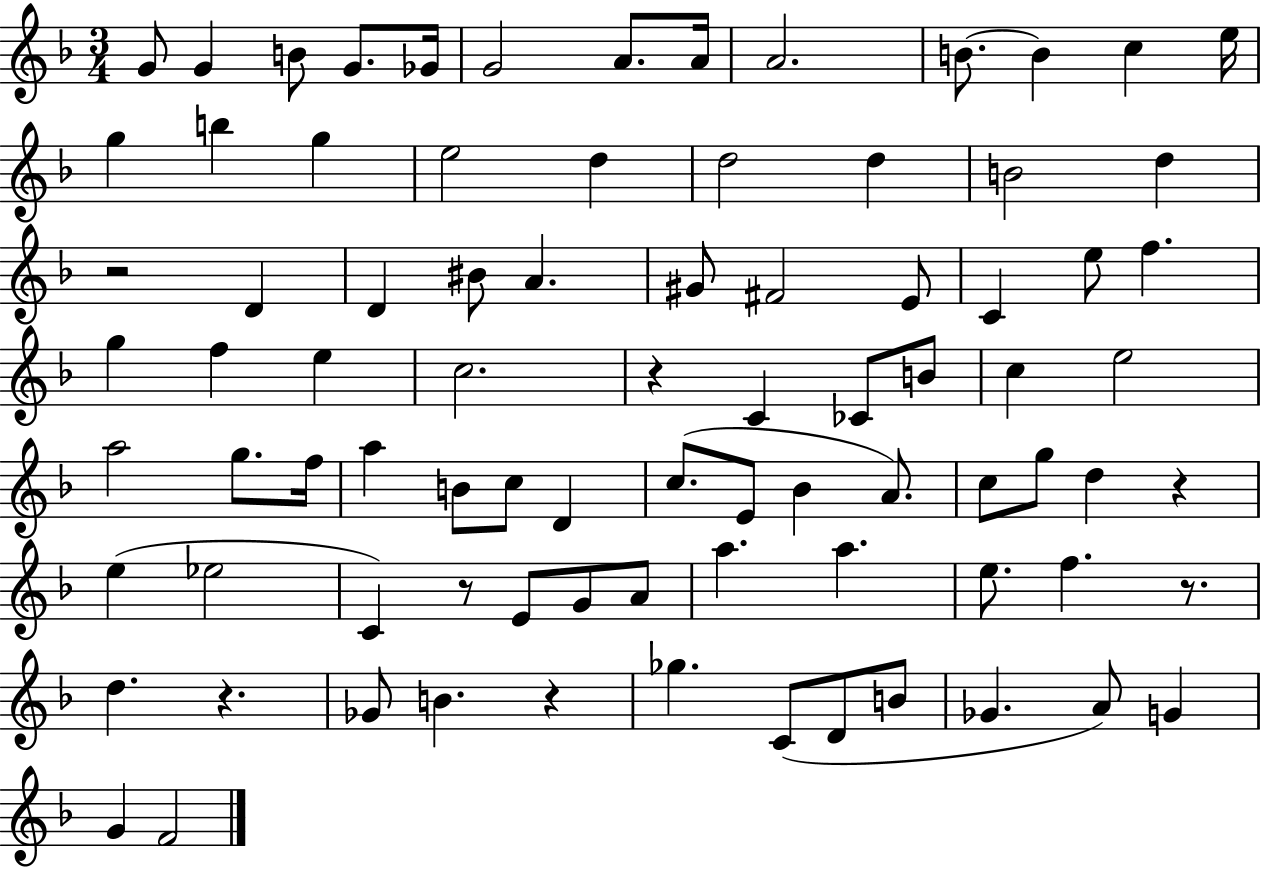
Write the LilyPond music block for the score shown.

{
  \clef treble
  \numericTimeSignature
  \time 3/4
  \key f \major
  g'8 g'4 b'8 g'8. ges'16 | g'2 a'8. a'16 | a'2. | b'8.~ b'4 c''4 e''16 | \break g''4 b''4 g''4 | e''2 d''4 | d''2 d''4 | b'2 d''4 | \break r2 d'4 | d'4 bis'8 a'4. | gis'8 fis'2 e'8 | c'4 e''8 f''4. | \break g''4 f''4 e''4 | c''2. | r4 c'4 ces'8 b'8 | c''4 e''2 | \break a''2 g''8. f''16 | a''4 b'8 c''8 d'4 | c''8.( e'8 bes'4 a'8.) | c''8 g''8 d''4 r4 | \break e''4( ees''2 | c'4) r8 e'8 g'8 a'8 | a''4. a''4. | e''8. f''4. r8. | \break d''4. r4. | ges'8 b'4. r4 | ges''4. c'8( d'8 b'8 | ges'4. a'8) g'4 | \break g'4 f'2 | \bar "|."
}